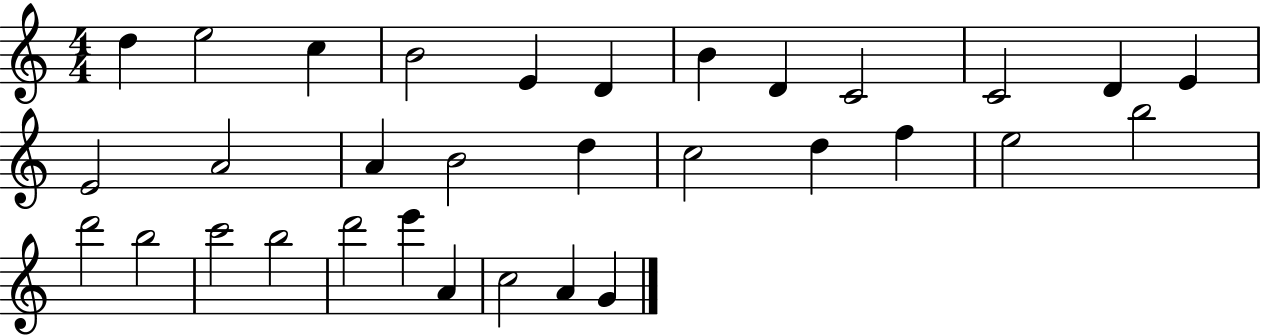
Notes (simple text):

D5/q E5/h C5/q B4/h E4/q D4/q B4/q D4/q C4/h C4/h D4/q E4/q E4/h A4/h A4/q B4/h D5/q C5/h D5/q F5/q E5/h B5/h D6/h B5/h C6/h B5/h D6/h E6/q A4/q C5/h A4/q G4/q